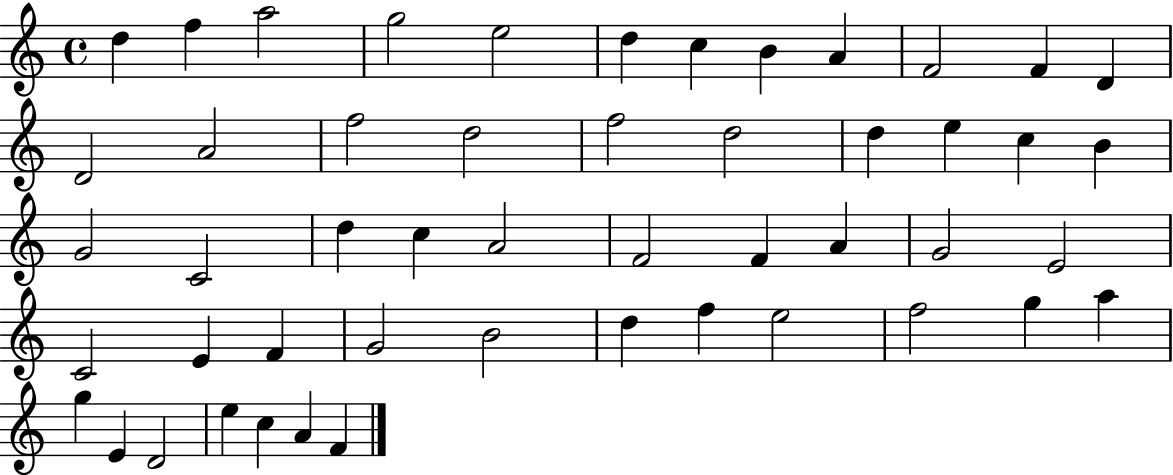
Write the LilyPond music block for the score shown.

{
  \clef treble
  \time 4/4
  \defaultTimeSignature
  \key c \major
  d''4 f''4 a''2 | g''2 e''2 | d''4 c''4 b'4 a'4 | f'2 f'4 d'4 | \break d'2 a'2 | f''2 d''2 | f''2 d''2 | d''4 e''4 c''4 b'4 | \break g'2 c'2 | d''4 c''4 a'2 | f'2 f'4 a'4 | g'2 e'2 | \break c'2 e'4 f'4 | g'2 b'2 | d''4 f''4 e''2 | f''2 g''4 a''4 | \break g''4 e'4 d'2 | e''4 c''4 a'4 f'4 | \bar "|."
}